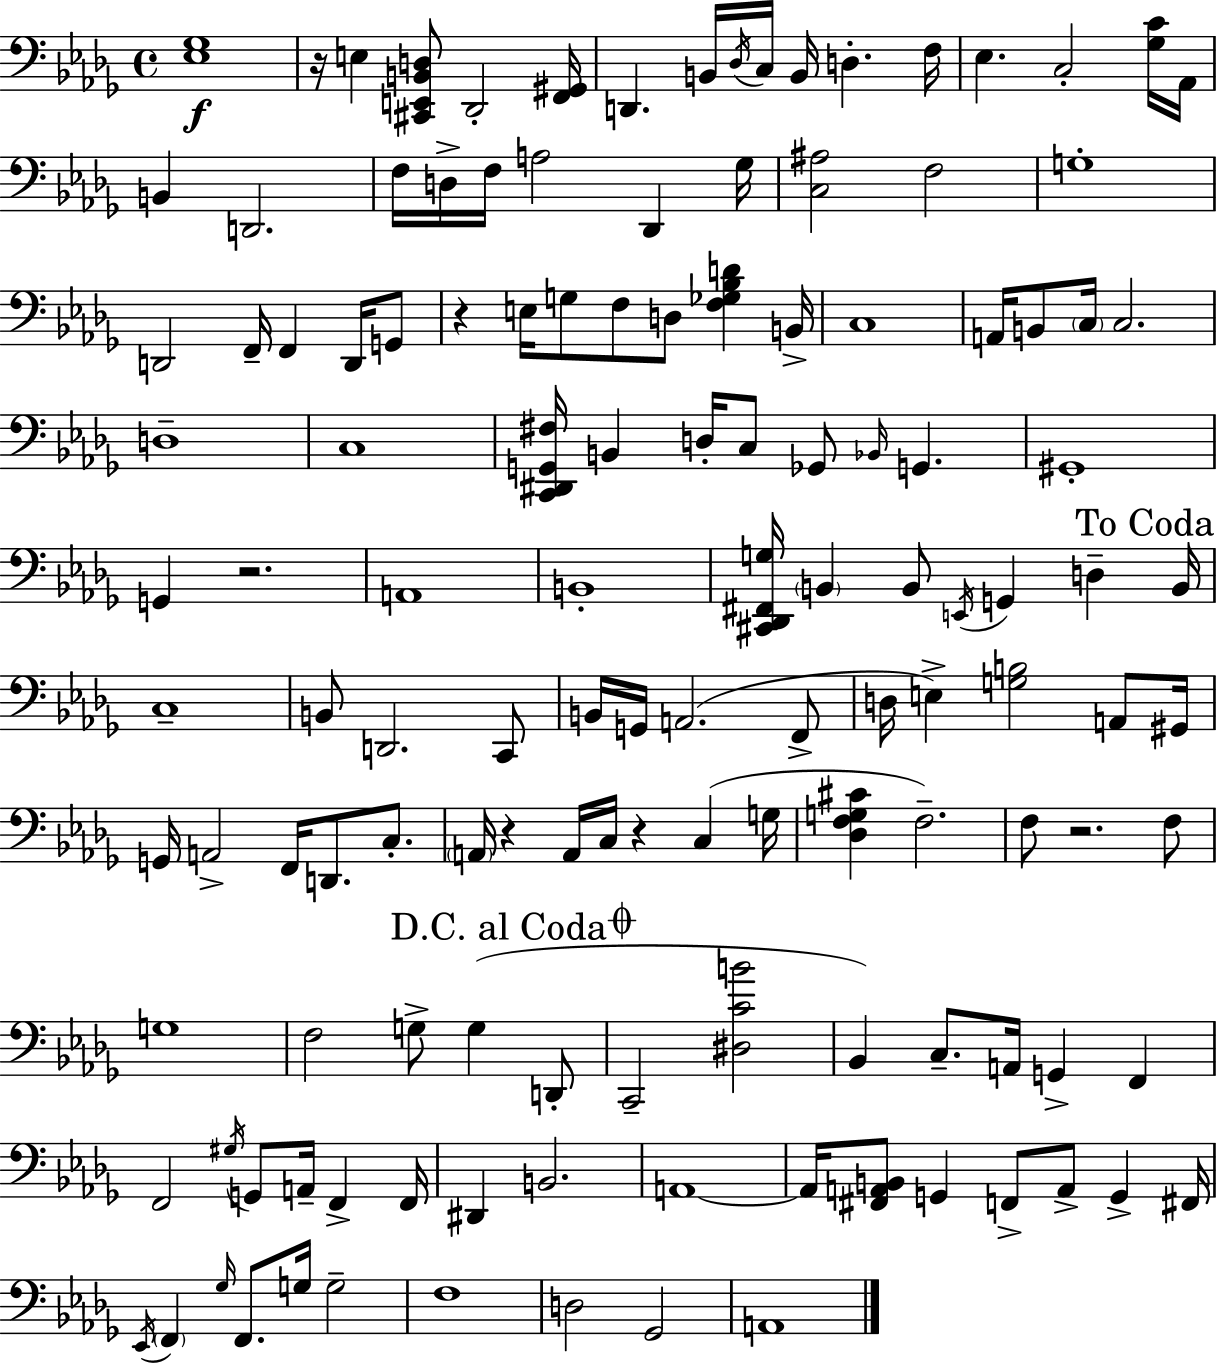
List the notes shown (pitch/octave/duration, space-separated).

[Eb3,Gb3]/w R/s E3/q [C#2,E2,B2,D3]/e Db2/h [F2,G#2]/s D2/q. B2/s {Db3/s} C3/s B2/s D3/q. F3/s Eb3/q. C3/h [Gb3,C4]/s Ab2/s B2/q D2/h. F3/s D3/s F3/s A3/h Db2/q Gb3/s [C3,A#3]/h F3/h G3/w D2/h F2/s F2/q D2/s G2/e R/q E3/s G3/e F3/e D3/e [F3,Gb3,Bb3,D4]/q B2/s C3/w A2/s B2/e C3/s C3/h. D3/w C3/w [C2,D#2,G2,F#3]/s B2/q D3/s C3/e Gb2/e {Bb2/s} G2/q. G#2/w G2/q R/h. A2/w B2/w [C#2,Db2,F#2,G3]/s B2/q B2/e {E2/s} G2/q D3/q B2/s C3/w B2/e D2/h. C2/e B2/s G2/s A2/h. F2/e D3/s E3/q [G3,B3]/h A2/e G#2/s G2/s A2/h F2/s D2/e. C3/e. A2/s R/q A2/s C3/s R/q C3/q G3/s [Db3,F3,G3,C#4]/q F3/h. F3/e R/h. F3/e G3/w F3/h G3/e G3/q D2/e C2/h [D#3,C4,B4]/h Bb2/q C3/e. A2/s G2/q F2/q F2/h {G#3/s} G2/e A2/s F2/q F2/s D#2/q B2/h. A2/w A2/s [F#2,A2,B2]/e G2/q F2/e A2/e G2/q F#2/s {Eb2/s} F2/q {Gb3/s} F2/e. G3/s G3/h F3/w D3/h Gb2/h A2/w